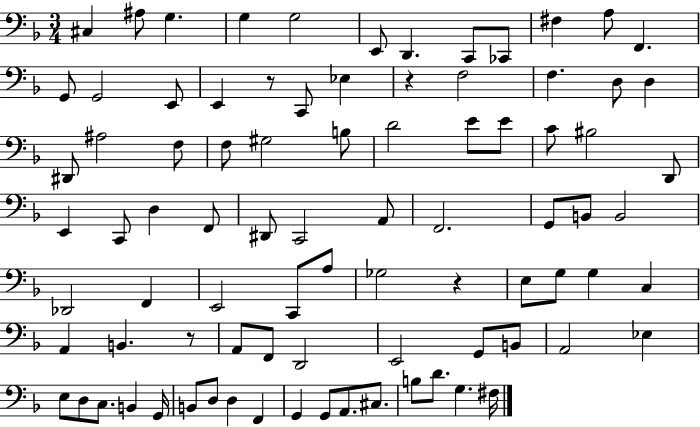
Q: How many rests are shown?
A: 4